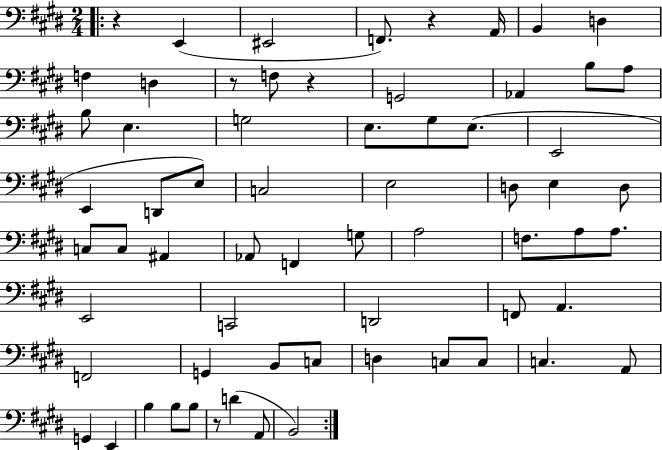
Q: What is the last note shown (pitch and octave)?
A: B2